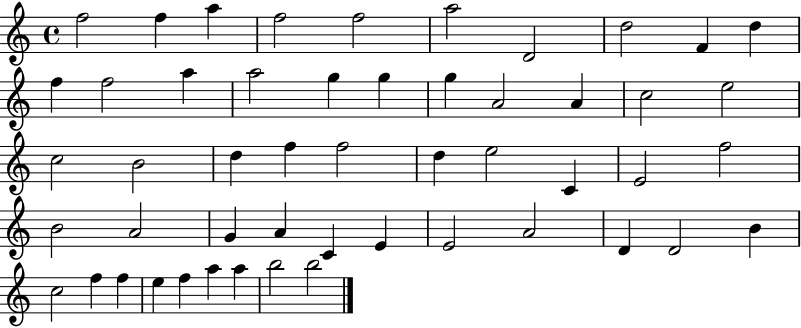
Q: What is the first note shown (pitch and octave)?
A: F5